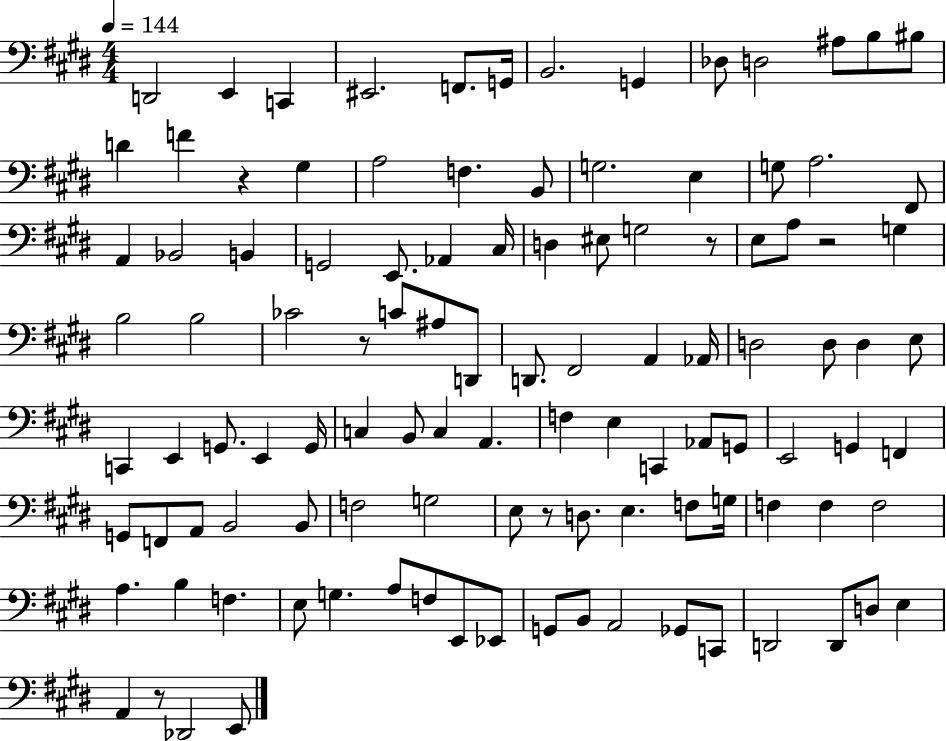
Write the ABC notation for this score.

X:1
T:
M:4/4
L:1/8
Q:1/4=144
K:E clef=bass
=D,,4 E,,2 =C,,2 | ^E,,6 =F,,3/2 =G,,/2 | B,,6 =G,,2 | _D, =D,4 ^A, B, ^B, |
=D2 =F2 z2 G,2 | A,4 =F,3 B,, | =G,6 E,2 | =G, A,6 F,, |
A,,2 _B,,4 =B,,2 | =G,,4 E,,3/2 _A,,2 C,/2 | =D,2 ^E, =G,4 z | E, A, z4 =G,2 |
B,4 B,4 | _C4 z =C ^A, =D,, | =D,,3/2 F,,4 A,,2 _A,,/2 | =D,4 =D, =D,2 E, |
=C,,2 E,,2 =G,,3/2 E,,2 =G,,/2 | =C,2 B,, =C,2 A,,3 | =F,2 E,2 =C,,2 _A,, =G,, | E,,4 =G,,2 =F,,2 |
=G,, =F,, A,, B,,4 B,, | =F,4 =G,4 | E, z =D,3/2 E,3 =F, =G,/2 | =F,2 =F,2 =F,4 |
A,3 B,2 =F,3 | E, =G,3 A, =F, E,, _E,, | =G,, B,, A,,4 _G,, =C,, | =D,,4 =D,, =D, E,2 |
A,,2 z _D,,4 E,, |]